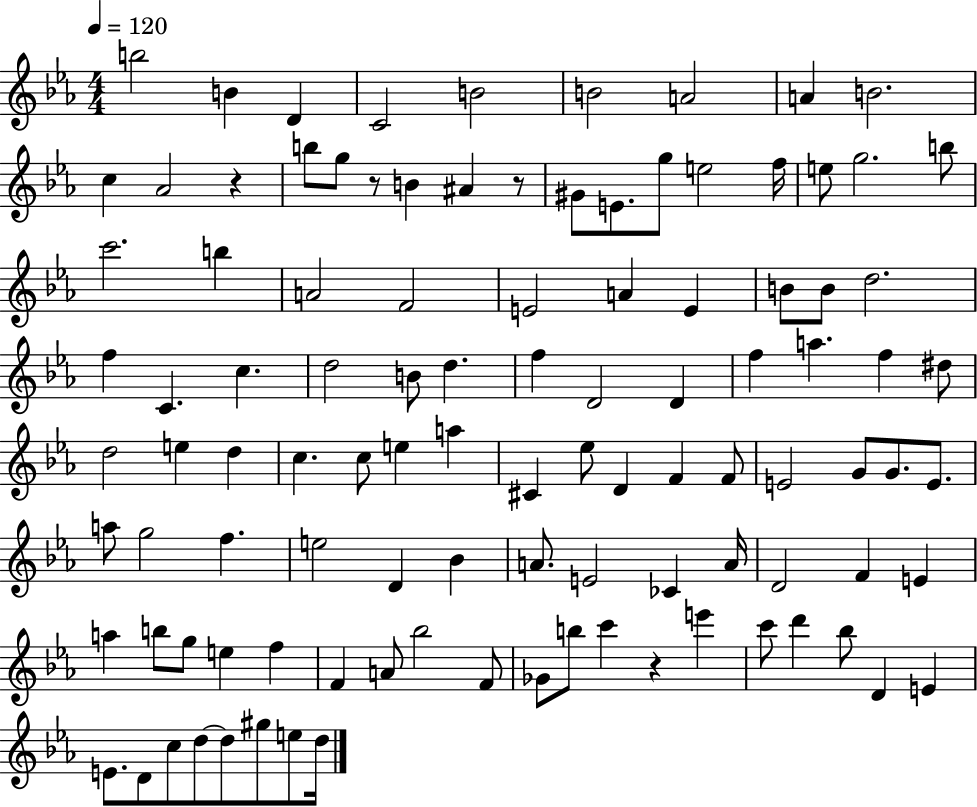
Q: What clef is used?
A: treble